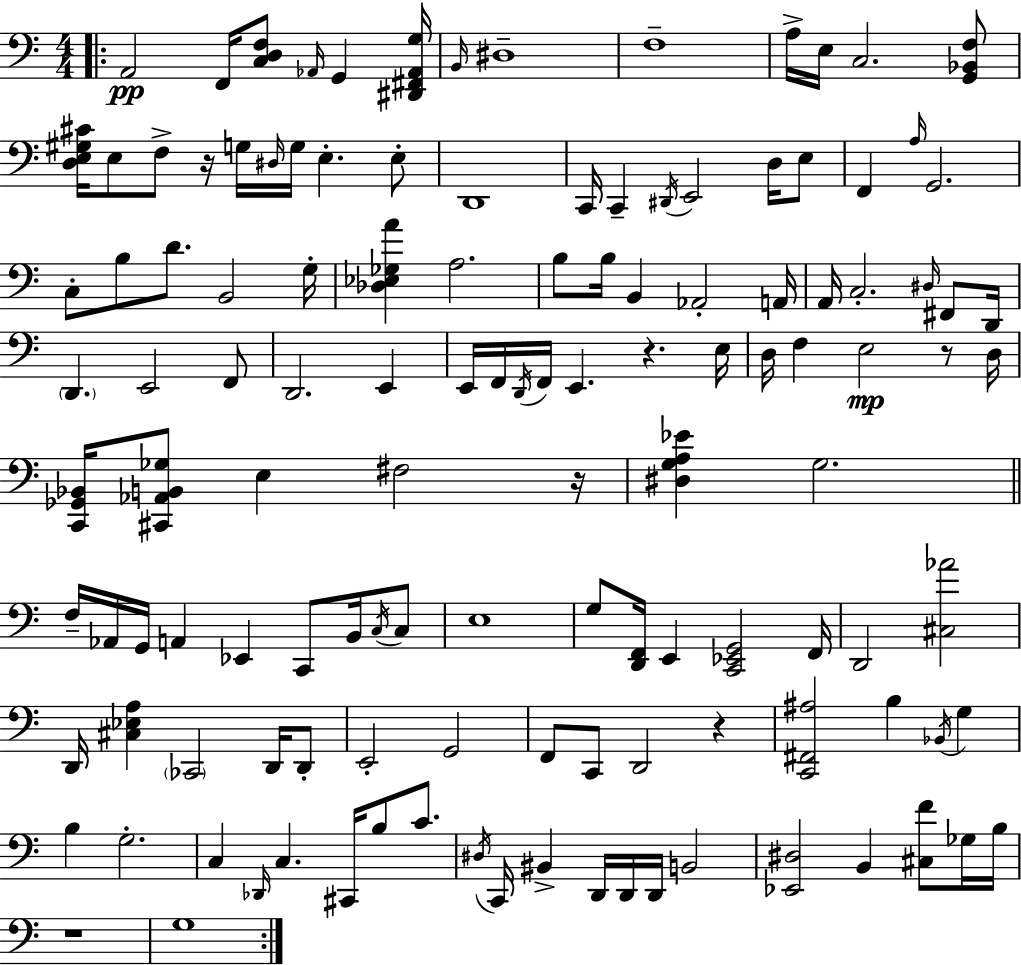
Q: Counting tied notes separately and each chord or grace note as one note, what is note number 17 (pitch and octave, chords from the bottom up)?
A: G3